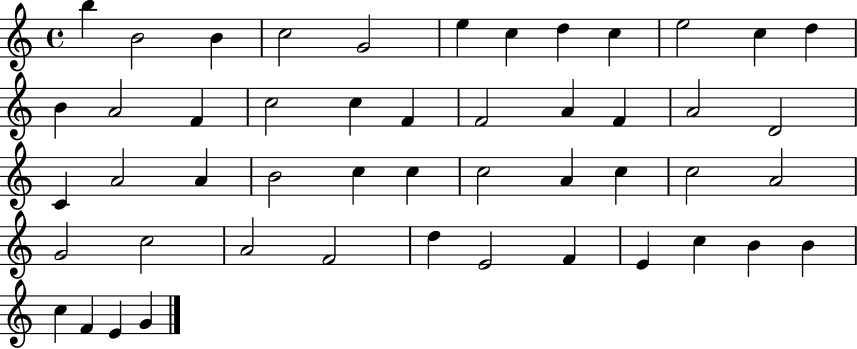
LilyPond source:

{
  \clef treble
  \time 4/4
  \defaultTimeSignature
  \key c \major
  b''4 b'2 b'4 | c''2 g'2 | e''4 c''4 d''4 c''4 | e''2 c''4 d''4 | \break b'4 a'2 f'4 | c''2 c''4 f'4 | f'2 a'4 f'4 | a'2 d'2 | \break c'4 a'2 a'4 | b'2 c''4 c''4 | c''2 a'4 c''4 | c''2 a'2 | \break g'2 c''2 | a'2 f'2 | d''4 e'2 f'4 | e'4 c''4 b'4 b'4 | \break c''4 f'4 e'4 g'4 | \bar "|."
}